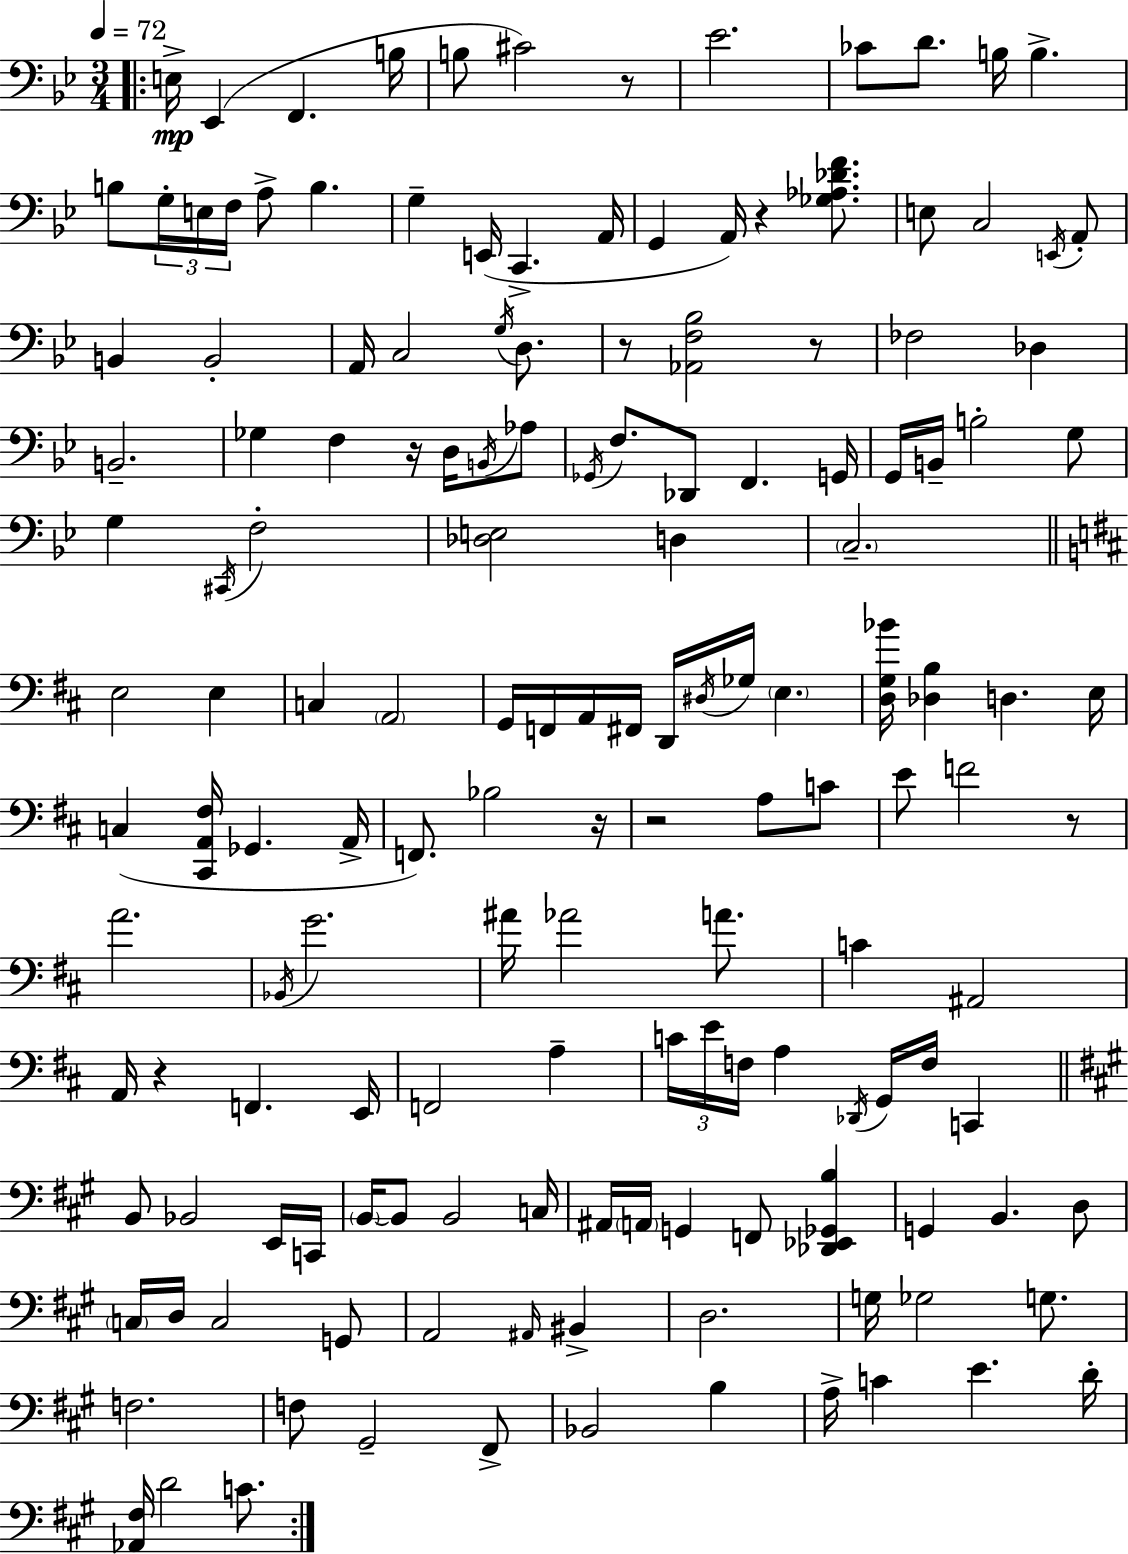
{
  \clef bass
  \numericTimeSignature
  \time 3/4
  \key g \minor
  \tempo 4 = 72
  \repeat volta 2 { \bar ".|:" e16->\mp ees,4( f,4. b16 | b8 cis'2) r8 | ees'2. | ces'8 d'8. b16 b4.-> | \break b8 \tuplet 3/2 { g16-. e16 f16 } a8-> b4. | g4-- e,16( c,4.-> a,16 | g,4 a,16) r4 <ges aes des' f'>8. | e8 c2 \acciaccatura { e,16 } a,8-. | \break b,4 b,2-. | a,16 c2 \acciaccatura { g16 } d8. | r8 <aes, f bes>2 r8 | fes2 des4 | \break b,2.-- | ges4 f4 r16 d16 \acciaccatura { b,16 } aes8 | \acciaccatura { ges,16 } f8. des,8 f,4. g,16 | g,16 b,16-- b2-. g8 | \break g4 \acciaccatura { cis,16 } f2-. | <des e>2 d4 | \parenthesize c2.-- | \bar "||" \break \key d \major e2 e4 | c4 \parenthesize a,2 | g,16 f,16 a,16 fis,16 d,16 \acciaccatura { dis16 } ges16 \parenthesize e4. | <d g bes'>16 <des b>4 d4. e16 | \break c4( <cis, a, fis>16 ges,4. a,16-> | f,8.) bes2 r16 | r2 a8 c'8 | e'8 f'2 r8 | \break a'2. | \acciaccatura { bes,16 } g'2. | ais'16 aes'2 a'8. | c'4 ais,2 | \break a,16 r4 f,4. e,16 | f,2 a4-- | \tuplet 3/2 { c'16 e'16 f16 } a4 \acciaccatura { des,16 } g,16 f16 c,4 | \bar "||" \break \key a \major b,8 bes,2 e,16 c,16 | \parenthesize b,16~ b,8 b,2 c16 | ais,16 \parenthesize a,16 g,4 f,8 <des, ees, ges, b>4 | g,4 b,4. d8 | \break \parenthesize c16 d16 c2 g,8 | a,2 \grace { ais,16 } bis,4-> | d2. | g16 ges2 g8. | \break f2. | f8 gis,2-- fis,8-> | bes,2 b4 | a16-> c'4 e'4. d'16-. | \break <aes, fis>16 d'2 c'8. | }
}